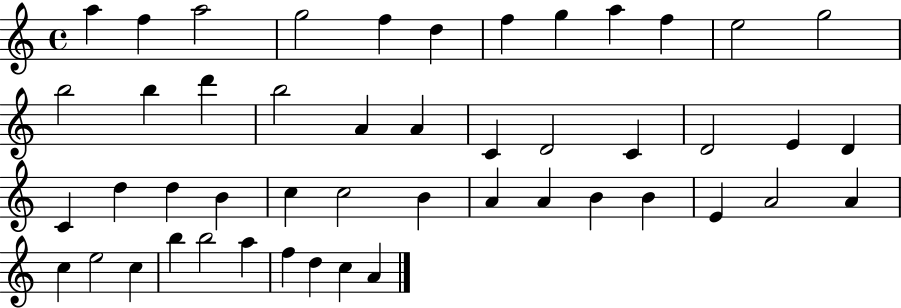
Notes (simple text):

A5/q F5/q A5/h G5/h F5/q D5/q F5/q G5/q A5/q F5/q E5/h G5/h B5/h B5/q D6/q B5/h A4/q A4/q C4/q D4/h C4/q D4/h E4/q D4/q C4/q D5/q D5/q B4/q C5/q C5/h B4/q A4/q A4/q B4/q B4/q E4/q A4/h A4/q C5/q E5/h C5/q B5/q B5/h A5/q F5/q D5/q C5/q A4/q